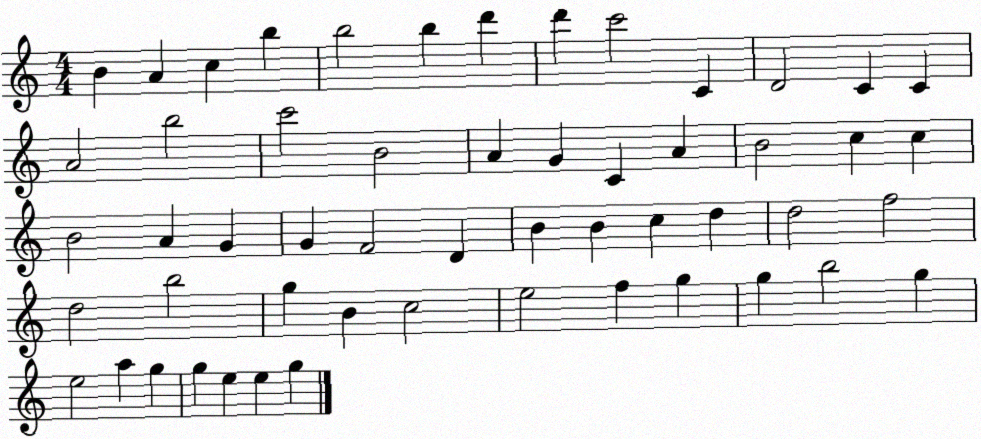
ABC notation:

X:1
T:
M:4/4
L:1/8
K:C
B2 A2 c2 b2 | b4 b2 d'2 | d'2 c'4 C2 | D4 C2 C2 |
A4 b4 | c'4 B4 | A2 G2 C2 A2 | B4 c2 c2 |
B4 A2 G2 | G2 F4 D2 | B2 B2 c2 d2 | d4 f4 |
d4 b4 | g2 B2 c4 | e4 f2 g2 | g2 b4 g2 |
e4 a2 g2 | g2 e2 e2 g2 |]